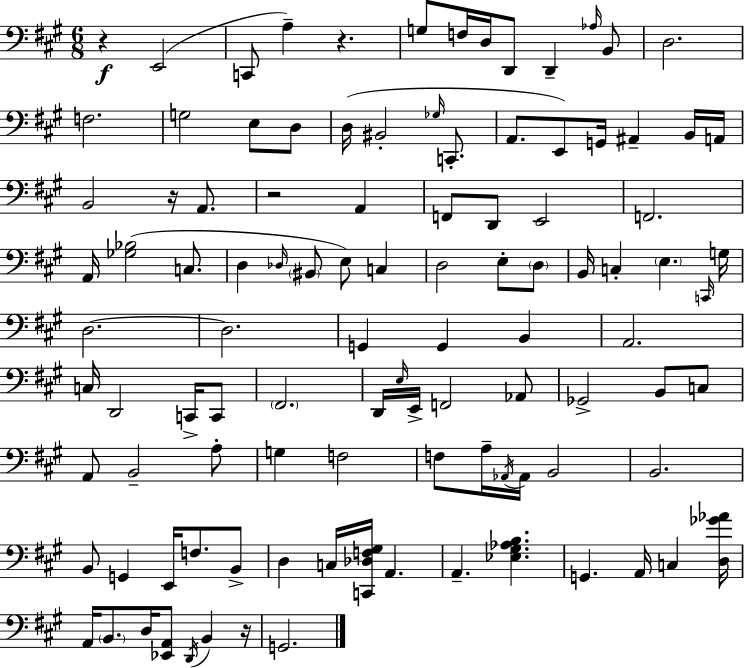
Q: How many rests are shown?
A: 5